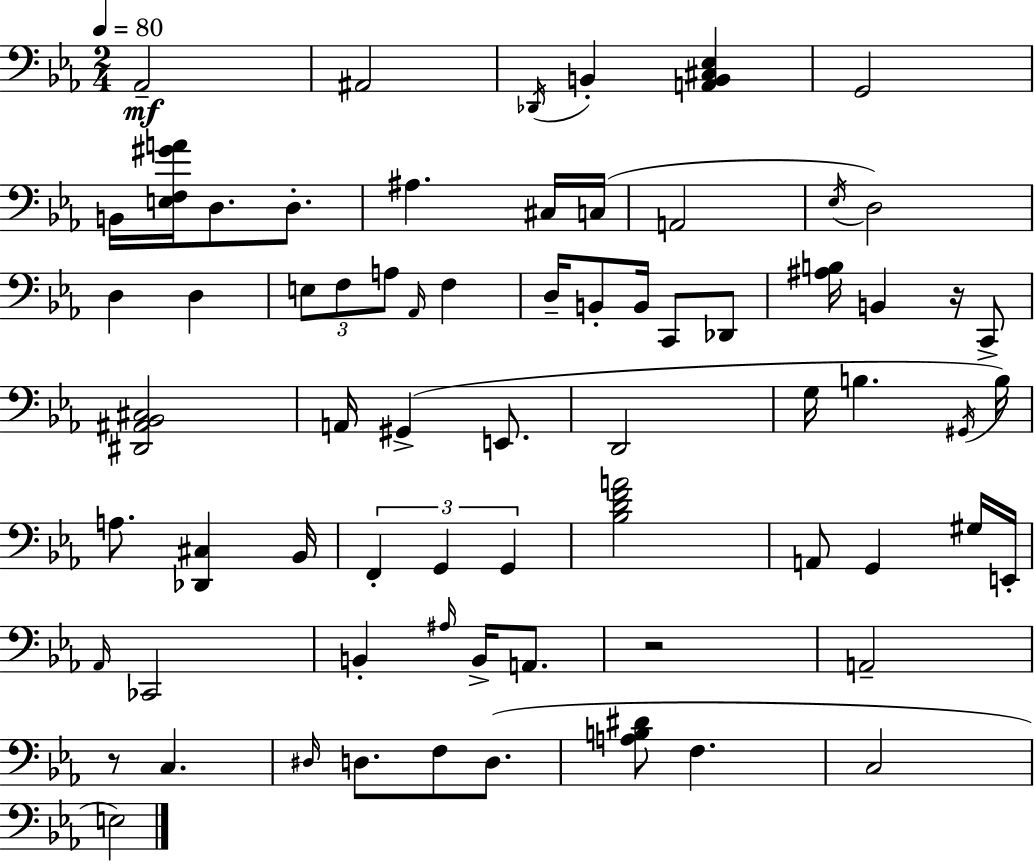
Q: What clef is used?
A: bass